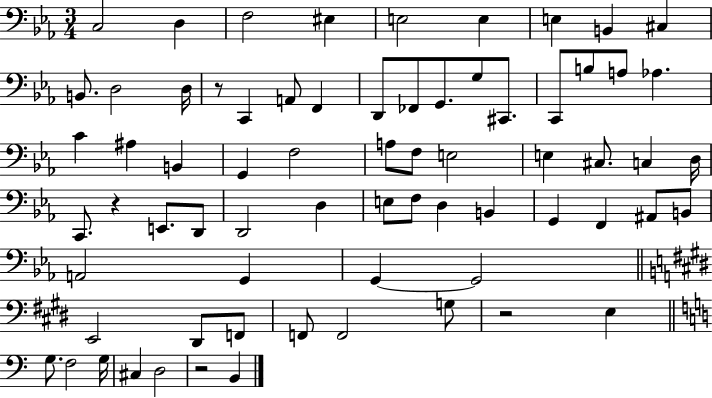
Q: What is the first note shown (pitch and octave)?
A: C3